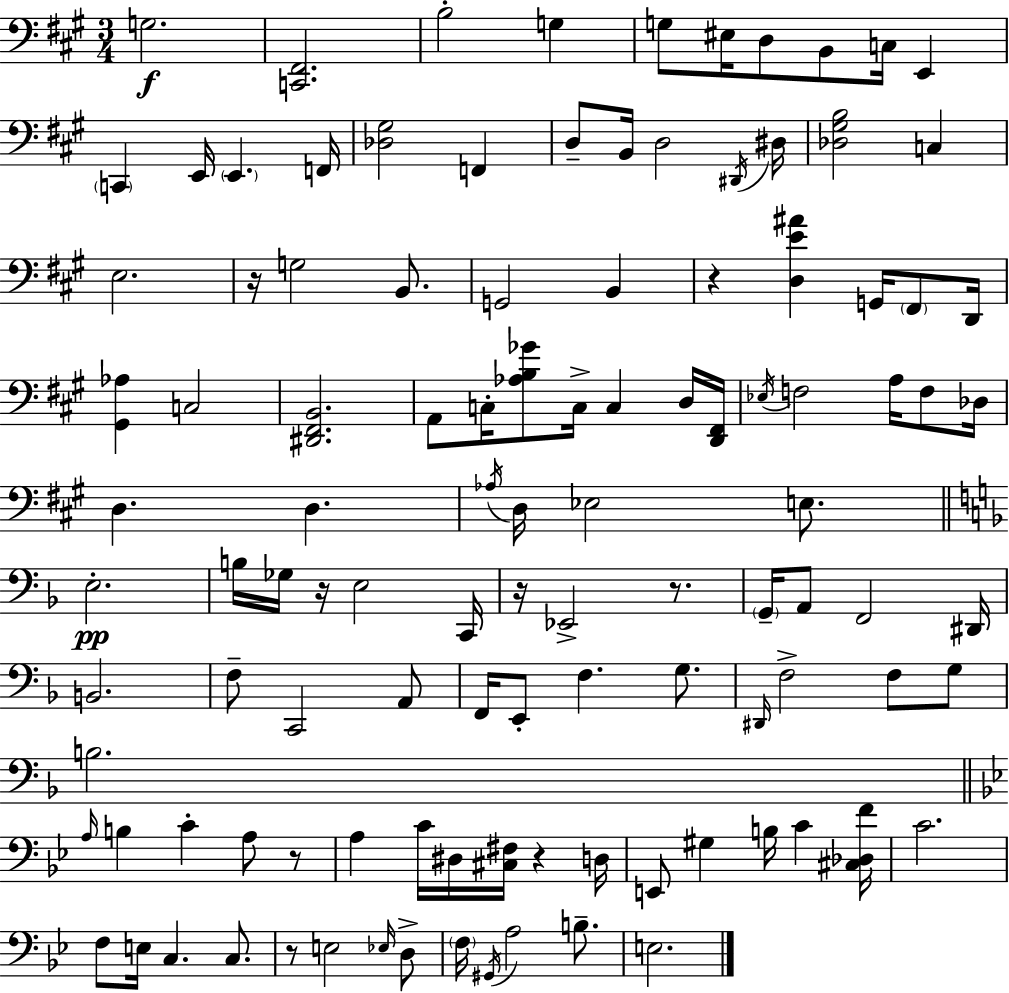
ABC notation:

X:1
T:
M:3/4
L:1/8
K:A clef=bass
!f!=G,6 | [=C,,F,,]6 | .B,4 =G,2 | =G, ^E,/2 D, B,, =C,/2 =E,,2 |
=C,,2 E,,/2 E,,3 =F,,/2 | [_D,G,]4 =F,,2 | !tenuto!D, B,,/2 D,4 {/^D,,/2} ^D,/2 | [_D,G,B,]4 =C,2 |
E,6 | z/2 =G,4 B,,3/2 | =G,,4 B,,2 | z2 [D,E^A]2 =G,,/2 F,, D,,/2 |
[G,,_A,]2 =C,4 | [^D,,F,,B,,]6 | A,, .=C,/2 [_A,B,_G] !accent!=C,/2 =C,2 D,/2 [D,,F,,]/2 | {/_E,/2} =F,4 A,/2 =F, _D,/2 |
D,3 D,3 | {/_A,/2} D,/2 _E,4 =E,3/2 ||
K:Dm clef=bass
!pp!.E,6 | =B,/2 _G,/2 z/2 E,4 C,,/2 | z/2 !accent!_E,,4 z3/2 | !tenuto!G,,/2 A,, F,,4 ^D,,/2 |
=B,,6 | !tenuto!F, C,,4 A,, | F,,/2 .E,, F,3 G,3/2 | {^D,,/2} !accent!F,4 F, G, |
=B,6 ||
K:Gm clef=bass
{A,/2} =B,2 .C2 A, z | A,2 C/2 ^D,/2 [^C,^F,]/2 z2 =D,/2 | =E,, ^G,2 =B,/2 C2 [^C,_D,F]/2 | C6 |
F, =E,/2 C,3 C,3/2 | z =E,4 {_E,/2} !accent!D, | F,/2 {/^G,,/2} A,4 !tenuto!=B,3/2 | =E,6 |]